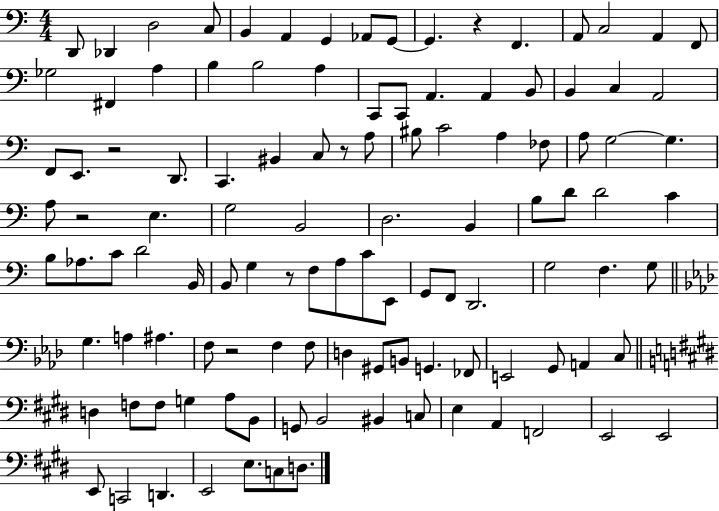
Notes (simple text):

D2/e Db2/q D3/h C3/e B2/q A2/q G2/q Ab2/e G2/e G2/q. R/q F2/q. A2/e C3/h A2/q F2/e Gb3/h F#2/q A3/q B3/q B3/h A3/q C2/e C2/e A2/q. A2/q B2/e B2/q C3/q A2/h F2/e E2/e. R/h D2/e. C2/q. B#2/q C3/e R/e A3/e B#3/e C4/h A3/q Fb3/e A3/e G3/h G3/q. A3/e R/h E3/q. G3/h B2/h D3/h. B2/q B3/e D4/e D4/h C4/q B3/e Ab3/e. C4/e D4/h B2/s B2/e G3/q R/e F3/e A3/e C4/e E2/e G2/e F2/e D2/h. G3/h F3/q. G3/e G3/q. A3/q A#3/q. F3/e R/h F3/q F3/e D3/q G#2/e B2/e G2/q. Fb2/e E2/h G2/e A2/q C3/e D3/q F3/e F3/e G3/q A3/e B2/e G2/e B2/h B#2/q C3/e E3/q A2/q F2/h E2/h E2/h E2/e C2/h D2/q. E2/h E3/e. C3/e D3/e.